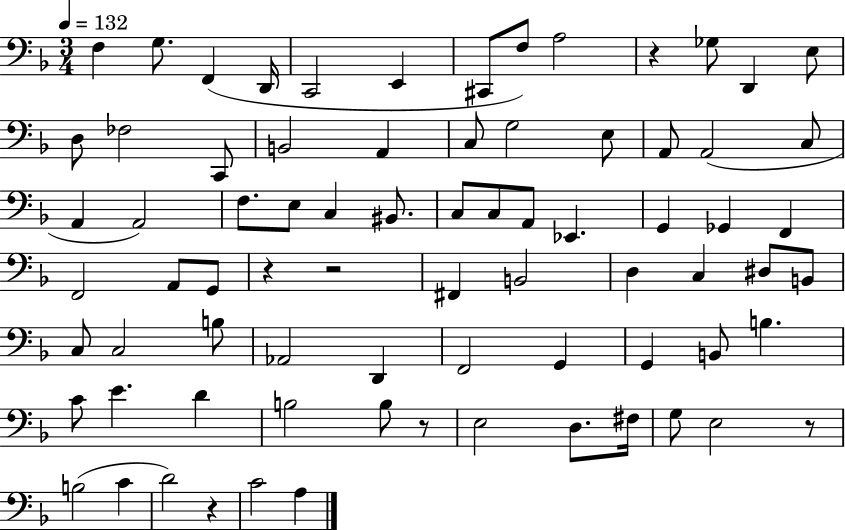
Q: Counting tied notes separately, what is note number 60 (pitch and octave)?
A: B3